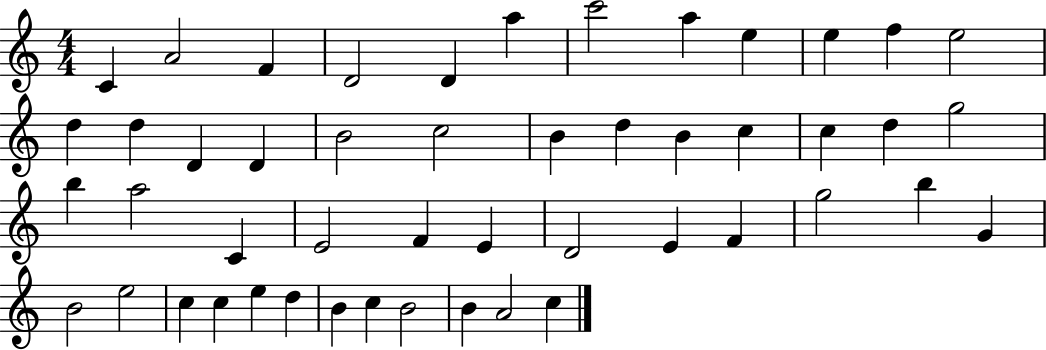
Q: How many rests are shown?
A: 0